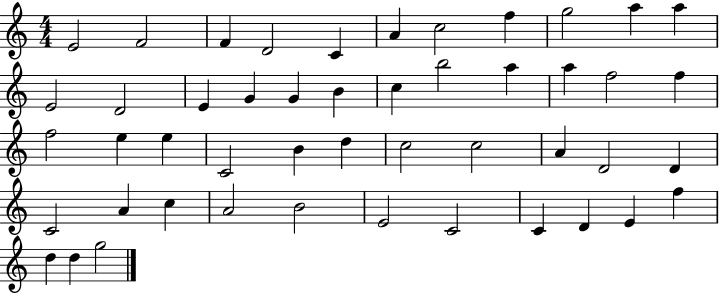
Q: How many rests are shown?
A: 0